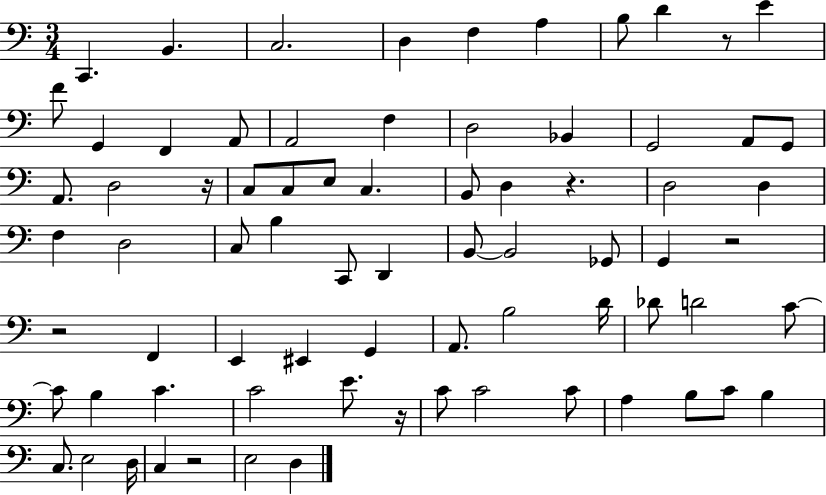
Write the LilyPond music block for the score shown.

{
  \clef bass
  \numericTimeSignature
  \time 3/4
  \key c \major
  c,4. b,4. | c2. | d4 f4 a4 | b8 d'4 r8 e'4 | \break f'8 g,4 f,4 a,8 | a,2 f4 | d2 bes,4 | g,2 a,8 g,8 | \break a,8. d2 r16 | c8 c8 e8 c4. | b,8 d4 r4. | d2 d4 | \break f4 d2 | c8 b4 c,8 d,4 | b,8~ b,2 ges,8 | g,4 r2 | \break r2 f,4 | e,4 eis,4 g,4 | a,8. b2 d'16 | des'8 d'2 c'8~ | \break c'8 b4 c'4. | c'2 e'8. r16 | c'8 c'2 c'8 | a4 b8 c'8 b4 | \break c8. e2 d16 | c4 r2 | e2 d4 | \bar "|."
}